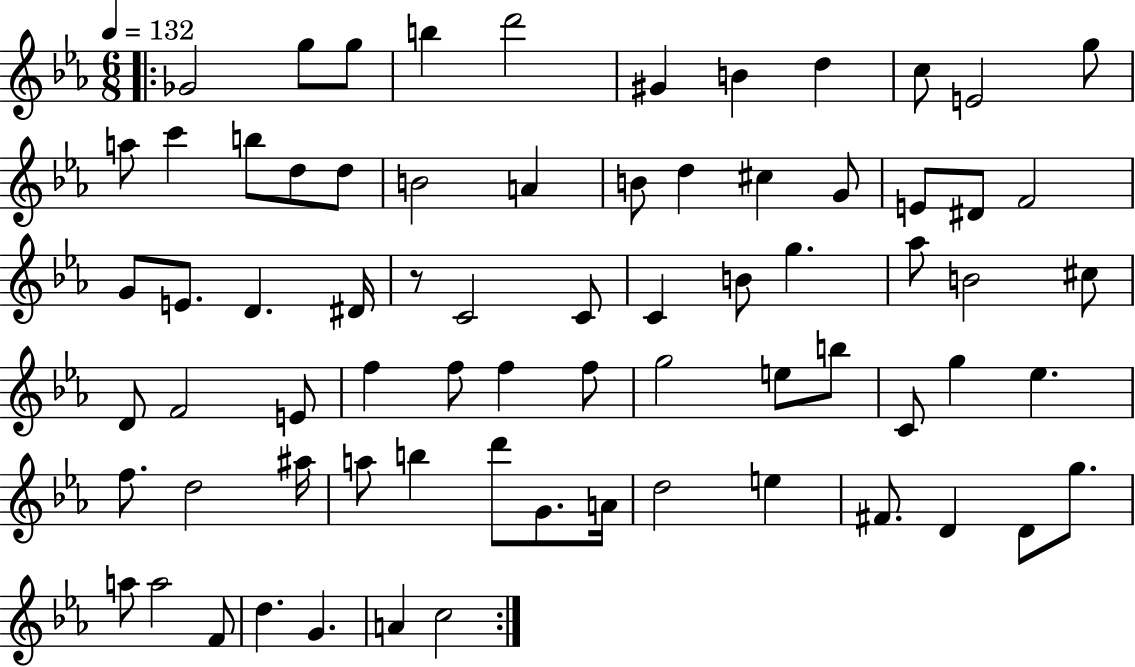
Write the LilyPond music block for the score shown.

{
  \clef treble
  \numericTimeSignature
  \time 6/8
  \key ees \major
  \tempo 4 = 132
  \repeat volta 2 { \bar ".|:" ges'2 g''8 g''8 | b''4 d'''2 | gis'4 b'4 d''4 | c''8 e'2 g''8 | \break a''8 c'''4 b''8 d''8 d''8 | b'2 a'4 | b'8 d''4 cis''4 g'8 | e'8 dis'8 f'2 | \break g'8 e'8. d'4. dis'16 | r8 c'2 c'8 | c'4 b'8 g''4. | aes''8 b'2 cis''8 | \break d'8 f'2 e'8 | f''4 f''8 f''4 f''8 | g''2 e''8 b''8 | c'8 g''4 ees''4. | \break f''8. d''2 ais''16 | a''8 b''4 d'''8 g'8. a'16 | d''2 e''4 | fis'8. d'4 d'8 g''8. | \break a''8 a''2 f'8 | d''4. g'4. | a'4 c''2 | }
}